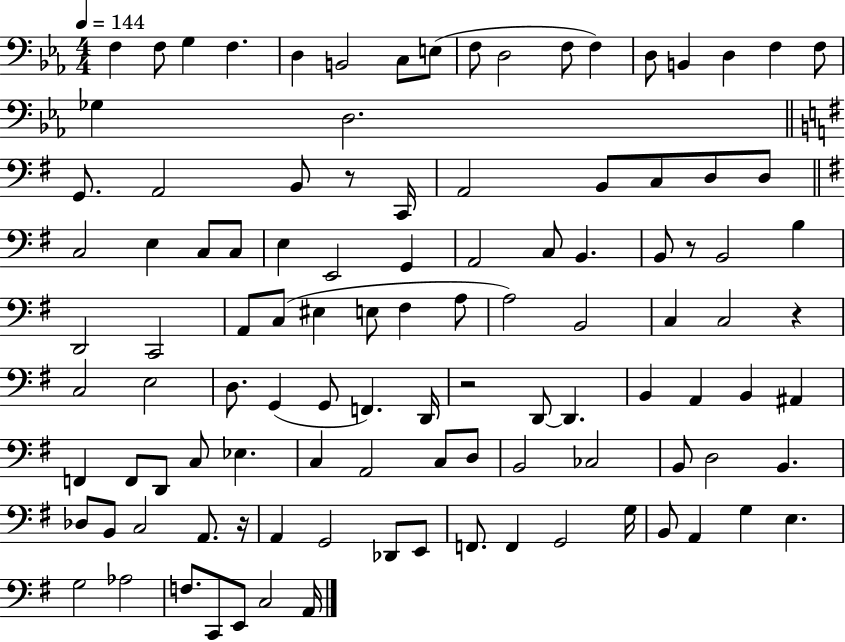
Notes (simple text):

F3/q F3/e G3/q F3/q. D3/q B2/h C3/e E3/e F3/e D3/h F3/e F3/q D3/e B2/q D3/q F3/q F3/e Gb3/q D3/h. G2/e. A2/h B2/e R/e C2/s A2/h B2/e C3/e D3/e D3/e C3/h E3/q C3/e C3/e E3/q E2/h G2/q A2/h C3/e B2/q. B2/e R/e B2/h B3/q D2/h C2/h A2/e C3/e E#3/q E3/e F#3/q A3/e A3/h B2/h C3/q C3/h R/q C3/h E3/h D3/e. G2/q G2/e F2/q. D2/s R/h D2/e D2/q. B2/q A2/q B2/q A#2/q F2/q F2/e D2/e C3/e Eb3/q. C3/q A2/h C3/e D3/e B2/h Cb3/h B2/e D3/h B2/q. Db3/e B2/e C3/h A2/e. R/s A2/q G2/h Db2/e E2/e F2/e. F2/q G2/h G3/s B2/e A2/q G3/q E3/q. G3/h Ab3/h F3/e. C2/e E2/e C3/h A2/s